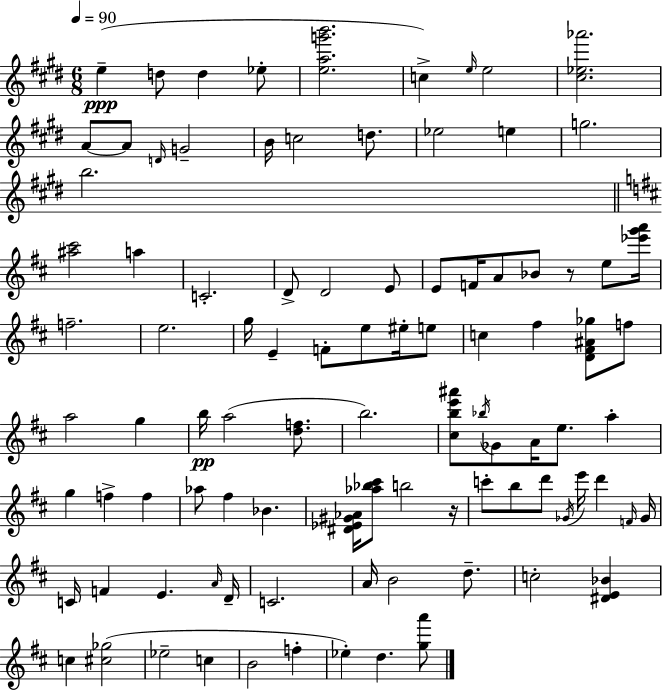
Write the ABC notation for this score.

X:1
T:
M:6/8
L:1/8
Q:1/4=90
K:E
(!ppp!!tenuto!e2 =d =d2 ._e | [ea=g'b']6 | !accent!=c2) {e/2} e4 | [c_e_a']6 |
A- A {=D/2} !tenuto!=G4 | B/2 =c4 =d3/2 | _e4 =e2 | =g6 |
b6 ||
K:D
[^ac']4 =a2 | .=C6 | !accent!D D4 E | E =F/2 A _B z e [_e'g'a']/2 |
!tenuto!=f6 | e6 | g/2 !tenuto!E2 .=F e .^e/2 =e | =c2 f2 [DF^A_g] =f |
a4 g2 | !pp!b/2 (a4 [d=f]3/2 | b6) | [cbe'^a'] {/_b/2} _G =A/2 e3/2 .=a2 |
g2 !accent!=f2 =f2 | _a f2 _B3 | [^D_E^G_A]/2 [_a_bc'] =b4 z/2 | .=c' b d' {/_G/2} e'/2 d'2 {=F/2} _G/2 |
=C/2 =F2 E3 {A/2} !tenuto!D/2 | =C6 | A/2 B4 !tenuto!d3/2 | .=c4 [^DE_B]2 |
=c2 ([^c_g]4 | !tenuto!_e4 =c2 | B4 .=f2 | ._e2) d3 [ga'] |]